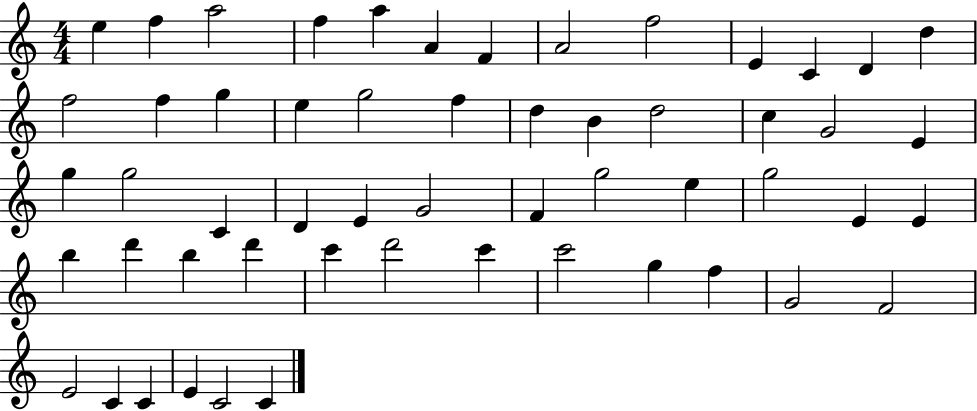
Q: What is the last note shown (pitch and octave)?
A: C4